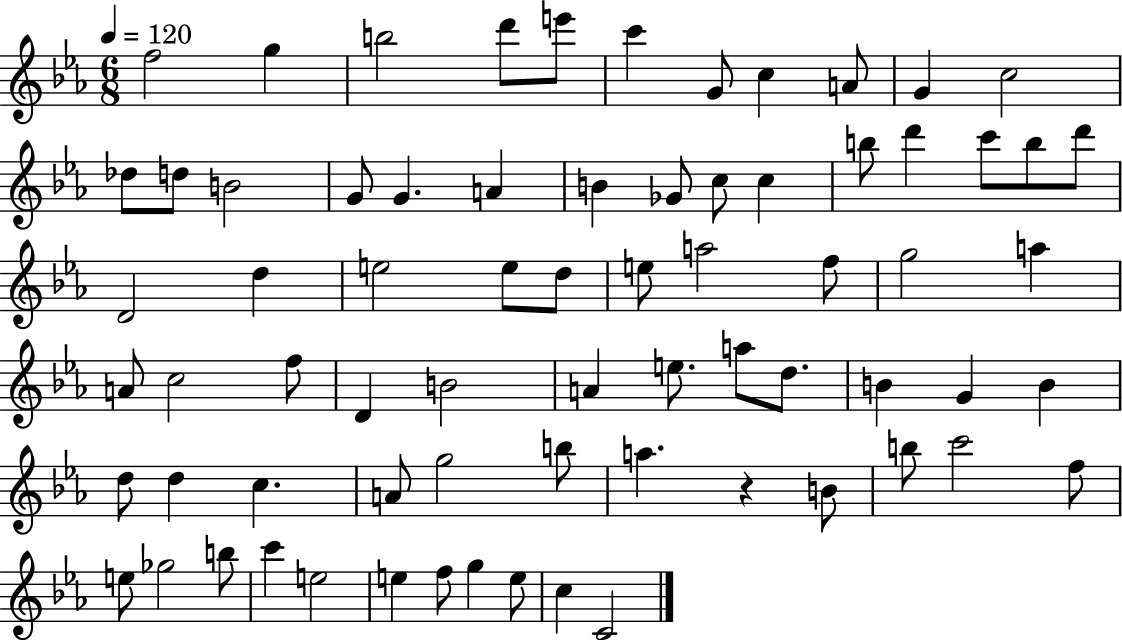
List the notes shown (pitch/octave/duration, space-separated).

F5/h G5/q B5/h D6/e E6/e C6/q G4/e C5/q A4/e G4/q C5/h Db5/e D5/e B4/h G4/e G4/q. A4/q B4/q Gb4/e C5/e C5/q B5/e D6/q C6/e B5/e D6/e D4/h D5/q E5/h E5/e D5/e E5/e A5/h F5/e G5/h A5/q A4/e C5/h F5/e D4/q B4/h A4/q E5/e. A5/e D5/e. B4/q G4/q B4/q D5/e D5/q C5/q. A4/e G5/h B5/e A5/q. R/q B4/e B5/e C6/h F5/e E5/e Gb5/h B5/e C6/q E5/h E5/q F5/e G5/q E5/e C5/q C4/h